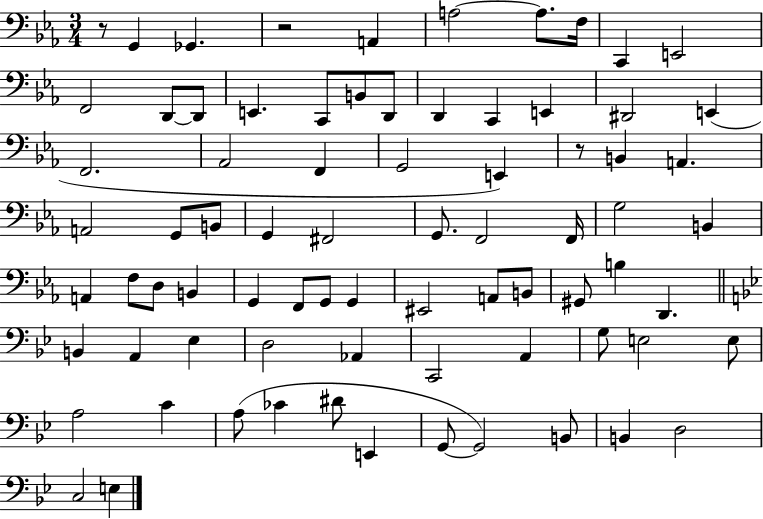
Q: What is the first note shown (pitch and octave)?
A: G2